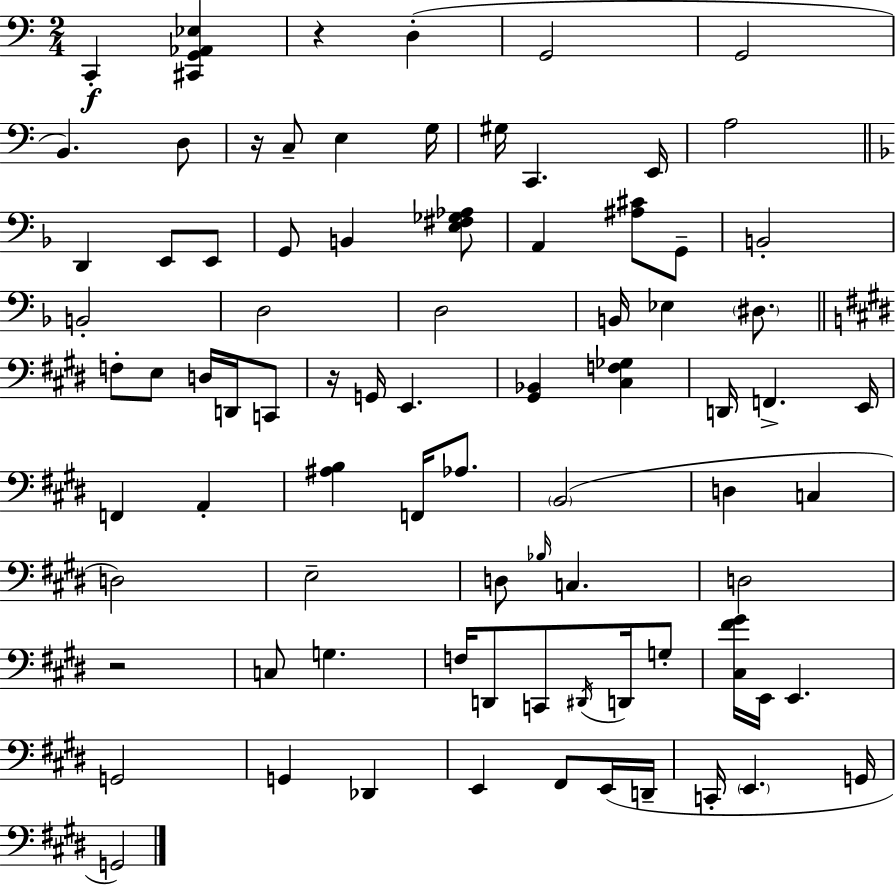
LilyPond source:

{
  \clef bass
  \numericTimeSignature
  \time 2/4
  \key a \minor
  c,4-.\f <cis, g, aes, ees>4 | r4 d4-.( | g,2 | g,2 | \break b,4.) d8 | r16 c8-- e4 g16 | gis16 c,4. e,16 | a2 | \break \bar "||" \break \key f \major d,4 e,8 e,8 | g,8 b,4 <e fis ges aes>8 | a,4 <ais cis'>8 g,8-- | b,2-. | \break b,2-. | d2 | d2 | b,16 ees4 \parenthesize dis8. | \break \bar "||" \break \key e \major f8-. e8 d16 d,16 c,8 | r16 g,16 e,4. | <gis, bes,>4 <cis f ges>4 | d,16 f,4.-> e,16 | \break f,4 a,4-. | <ais b>4 f,16 aes8. | \parenthesize b,2( | d4 c4 | \break d2) | e2-- | d8 \grace { bes16 } c4. | d2 | \break r2 | c8 g4. | f16 d,8 c,8 \acciaccatura { dis,16 } d,16 g8-. | <cis fis' gis'>16 e,16 e,4. | \break g,2 | g,4 des,4 | e,4 fis,8 e,16( d,16-- | c,16-. \parenthesize e,4. g,16 | \break g,2) | \bar "|."
}